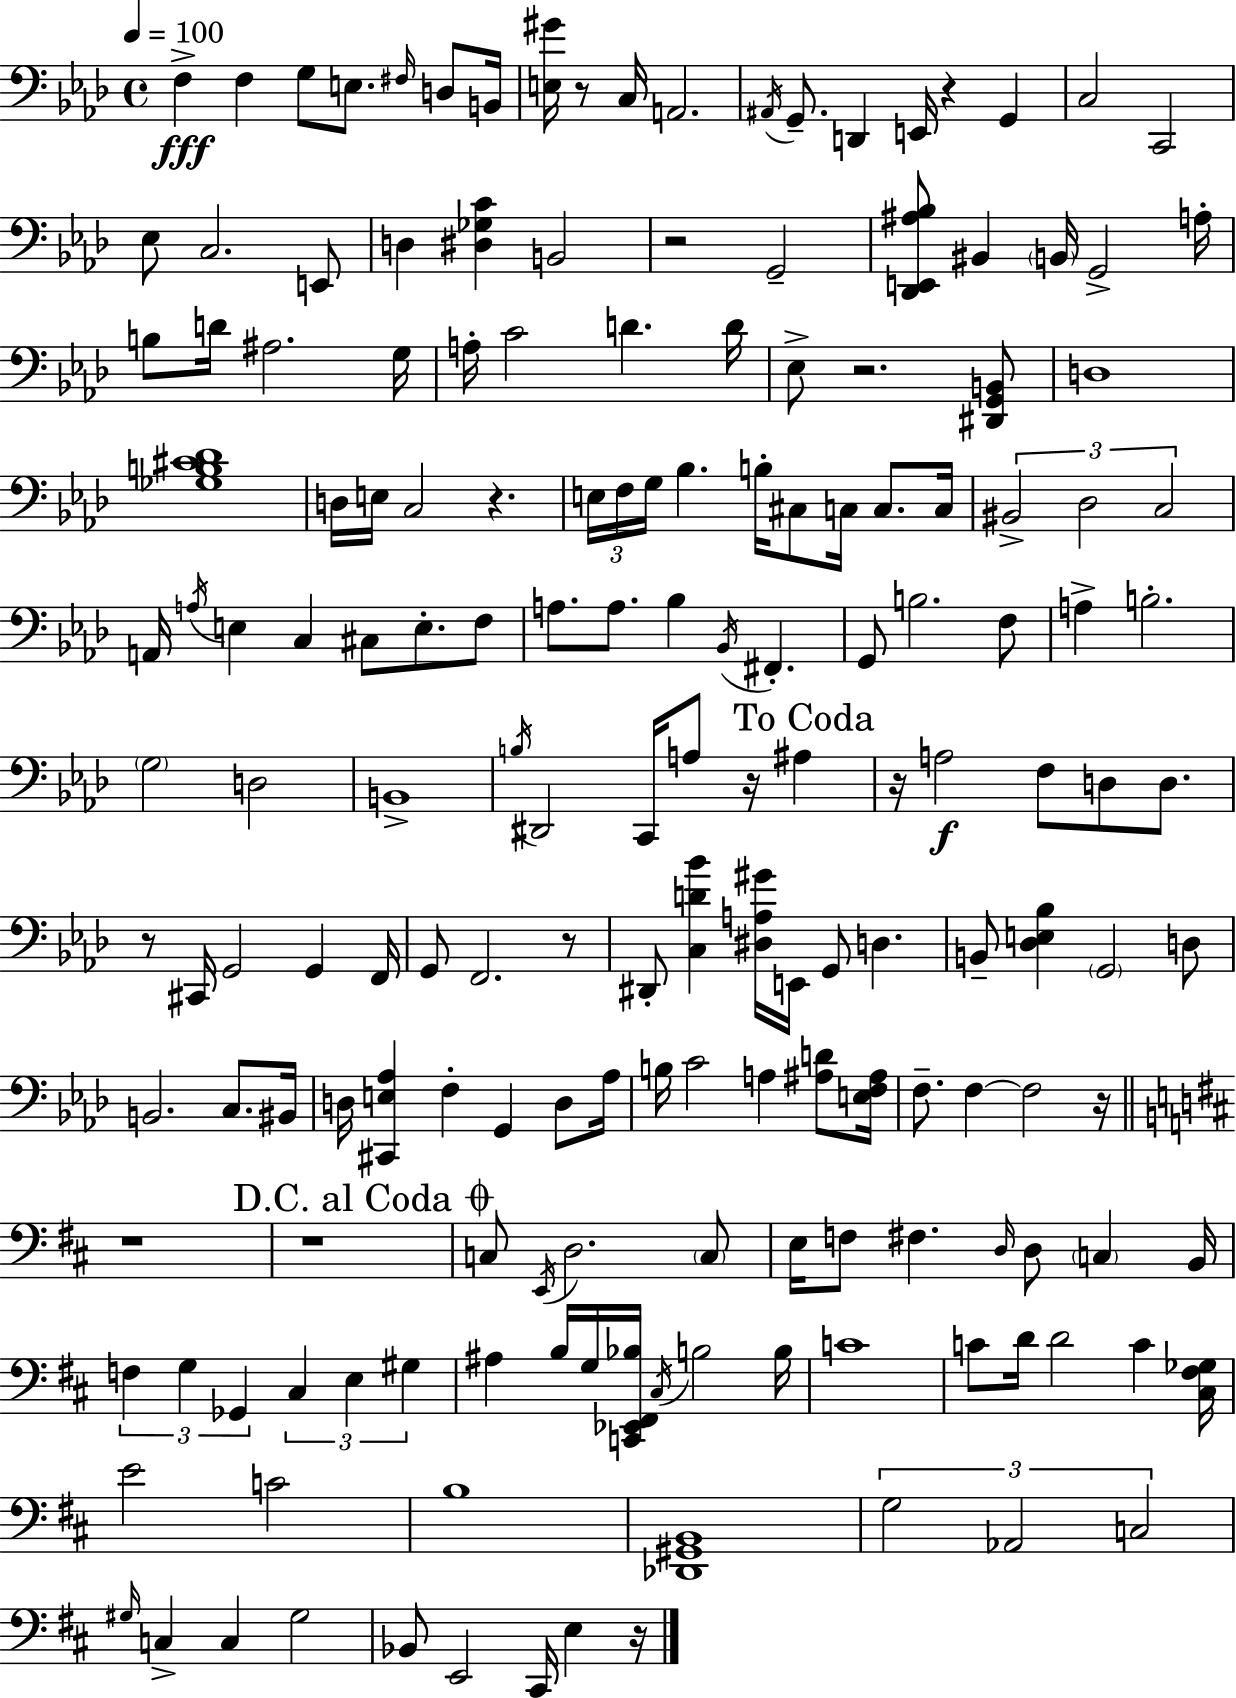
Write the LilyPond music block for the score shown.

{
  \clef bass
  \time 4/4
  \defaultTimeSignature
  \key aes \major
  \tempo 4 = 100
  f4->\fff f4 g8 e8. \grace { fis16 } d8 b,16 | <e gis'>16 r8 c16 a,2. | \acciaccatura { ais,16 } g,8.-- d,4 e,16 r4 g,4 | c2 c,2 | \break ees8 c2. e,8 | d4 <dis ges c'>4 b,2 | r2 g,2-- | <des, e, ais bes>8 bis,4 \parenthesize b,16 g,2-> a16-. | \break b8 d'16 ais2. g16 | a16-. c'2 d'4. d'16 | ees8-> r2. <dis, g, b,>8 | d1 | \break <ges b cis' des'>1 | d16 e16 c2 r4. | \tuplet 3/2 { e16 f16 g16 } bes4. b16-. cis8 c16 c8. c16 | \tuplet 3/2 { bis,2-> des2 c2 } | \break a,16 \acciaccatura { a16 } e4 c4 cis8 e8.-. f8 | a8. a8. bes4 \acciaccatura { bes,16 } fis,4.-. | g,8 b2. f8 | a4-> b2.-. | \break \parenthesize g2 d2 | b,1-> | \acciaccatura { b16 } dis,2 c,16 a8 r16 ais4 | \once \override Score.RehearsalMark.break-visibility = #begin-of-line-invisible \once \override Score.RehearsalMark.self-alignment-X = #RIGHT \mark "To Coda" r16 a2\f f8 d8 d8. | \break r8 cis,16 g,2 g,4 f,16 | g,8 f,2. r8 | dis,8-. <c d' bes'>4 <dis a gis'>16 e,16 g,8 d4. | b,8-- <des e bes>4 \parenthesize g,2 d8 | \break b,2. c8. bis,16 | d16 <cis, e aes>4 f4-. g,4 d8 aes16 | b16 c'2 a4 <ais d'>8 <e f ais>16 | f8.-- f4~ f2 r16 | \break \bar "||" \break \key d \major r1 | r1 | \once \override Score.RehearsalMark.break-visibility = #begin-of-line-invisible \once \override Score.RehearsalMark.self-alignment-X = #RIGHT \mark "D.C. al Coda" <>^\markup { \musicglyph "scripts.coda" } c8 \acciaccatura { e,16 } d2. \parenthesize c8 | e16 f8 fis4. \grace { d16 } d8 \parenthesize c4 b,16 | \break \tuplet 3/2 { f4 g4 ges,4 } \tuplet 3/2 { cis4 e4 gis4 } | ais4 b16 g16 <c, ees, fis, bes>16 \acciaccatura { cis16 } b2 b16 | c'1 | c'8 d'16 d'2 c'4 <cis fis ges>16 | \break e'2 c'2 | b1 | <des, gis, b,>1 | \tuplet 3/2 { g2 aes,2 c2 } | \break \grace { gis16 } c4-> c4 gis2 | bes,8 e,2 cis,16 e4 r16 | \bar "|."
}